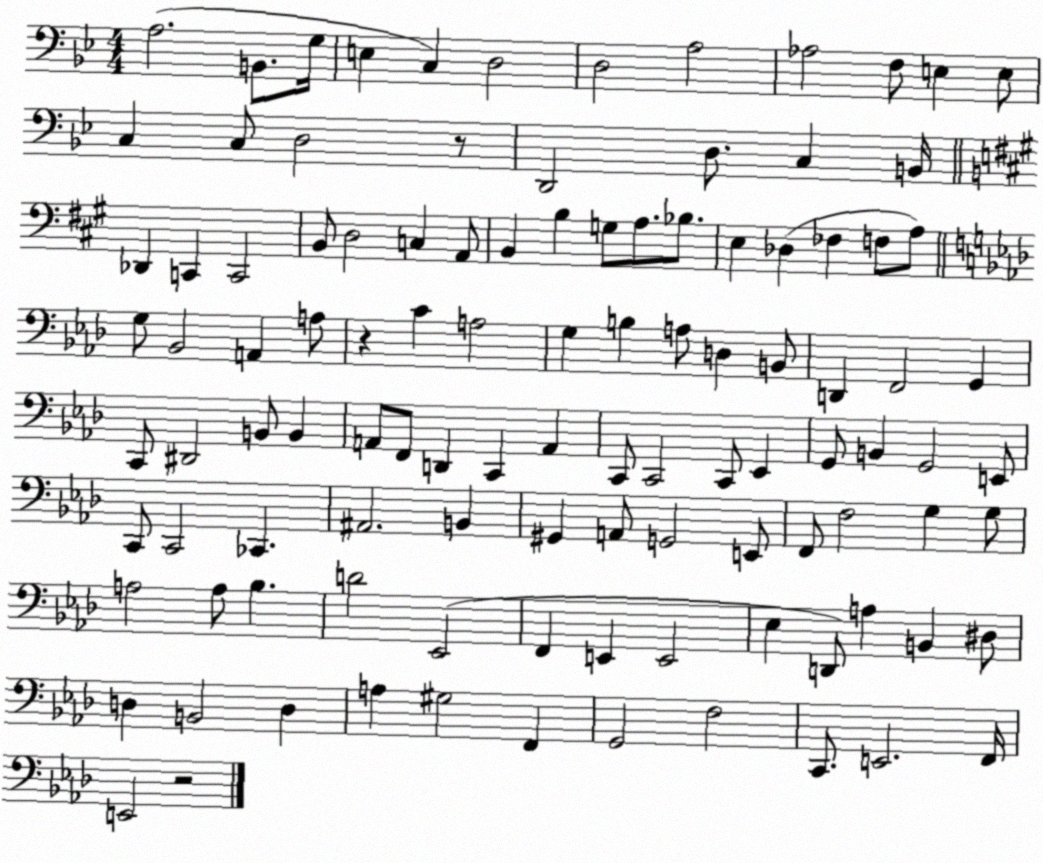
X:1
T:
M:4/4
L:1/8
K:Bb clef=bass
(A,6 =B,,3/2 G,/2 | =E,2 C,2) D,4 | D,4 A,4 | _A,4 F, =E,2 =E, |
C,2 C, D,4 z | D,,4 D,3/2 C,2 =B,,/2 ||
K:A clef=bass
_D,,2 =C,,2 =C,,4 | B,, D,4 =C,2 A,, | B,,2 B,2 =G, A,3/2 _B,3/2 | E,2 (_D,2 _F,2 =F, A,) ||
K:Ab clef=bass
G, B,,4 =A,,2 =A, | z2 C2 =A,4 | G,2 =B,2 =A, =D,2 =B,, | =D,,2 F,,4 G,,2 |
C,, ^D,,4 =B,, =B,,2 | =A,, F,, =D,,2 C,,2 =A,,2 | C,, C,,4 C,, E,,2 | G,, =B,,2 G,,4 =E,, |
C,, C,,4 _C,,3 | ^A,,6 =B,,2 | ^G,,2 =A,, =G,,4 =E,, | F,, F,4 G,2 G, |
=A,4 =A, B,3 | =D4 (E,,4 | F,,2 =E,,2 =E,,4 | E,2 =D,,) =A,2 =B,,2 ^D, |
=D,2 =B,,4 =D,2 | =A,2 ^G,4 F,,2 | G,,4 F,4 | C,,3/2 =E,,6 F,,/2 |
=E,,4 z4 |]